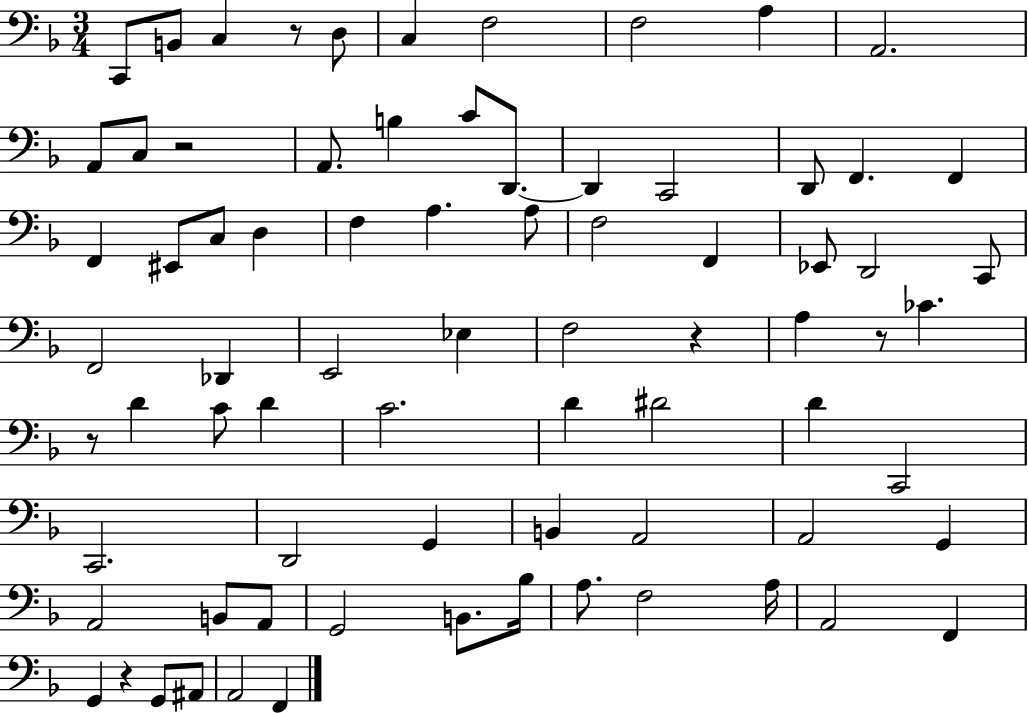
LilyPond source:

{
  \clef bass
  \numericTimeSignature
  \time 3/4
  \key f \major
  c,8 b,8 c4 r8 d8 | c4 f2 | f2 a4 | a,2. | \break a,8 c8 r2 | a,8. b4 c'8 d,8.~ | d,4 c,2 | d,8 f,4. f,4 | \break f,4 eis,8 c8 d4 | f4 a4. a8 | f2 f,4 | ees,8 d,2 c,8 | \break f,2 des,4 | e,2 ees4 | f2 r4 | a4 r8 ces'4. | \break r8 d'4 c'8 d'4 | c'2. | d'4 dis'2 | d'4 c,2 | \break c,2. | d,2 g,4 | b,4 a,2 | a,2 g,4 | \break a,2 b,8 a,8 | g,2 b,8. bes16 | a8. f2 a16 | a,2 f,4 | \break g,4 r4 g,8 ais,8 | a,2 f,4 | \bar "|."
}